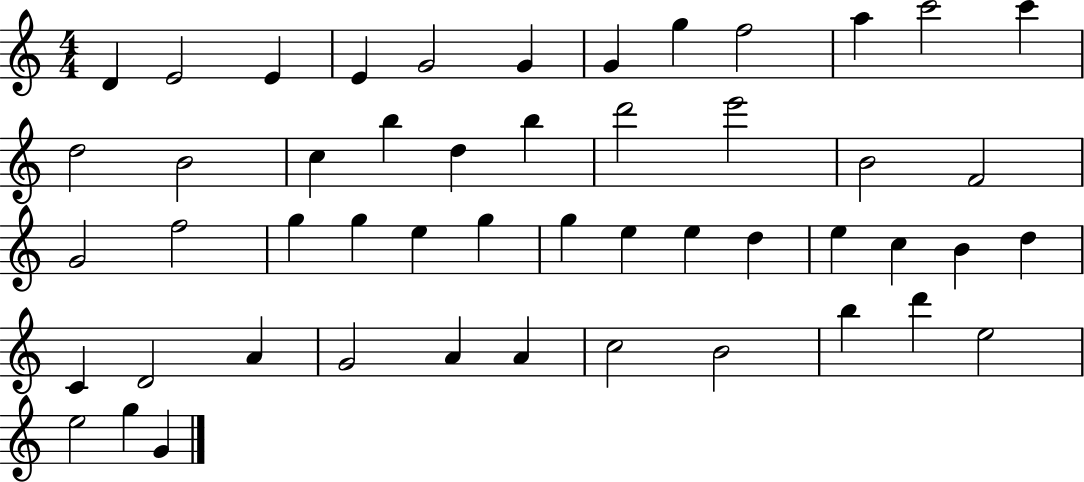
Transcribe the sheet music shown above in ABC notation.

X:1
T:
M:4/4
L:1/8
K:C
D2 E4 E2 | E2 G4 G2 | G2 g2 f4 | a2 c'4 c'2 |
d4 B4 | c2 b2 d2 b2 | d'4 e'4 | B4 F4 |
G4 f4 | g2 g2 e2 g2 | g2 e2 e2 d2 | e2 c2 B2 d2 |
C2 D4 A2 | G4 A2 A2 | c4 B4 | b2 d'2 e4 |
e4 g2 G2 |]